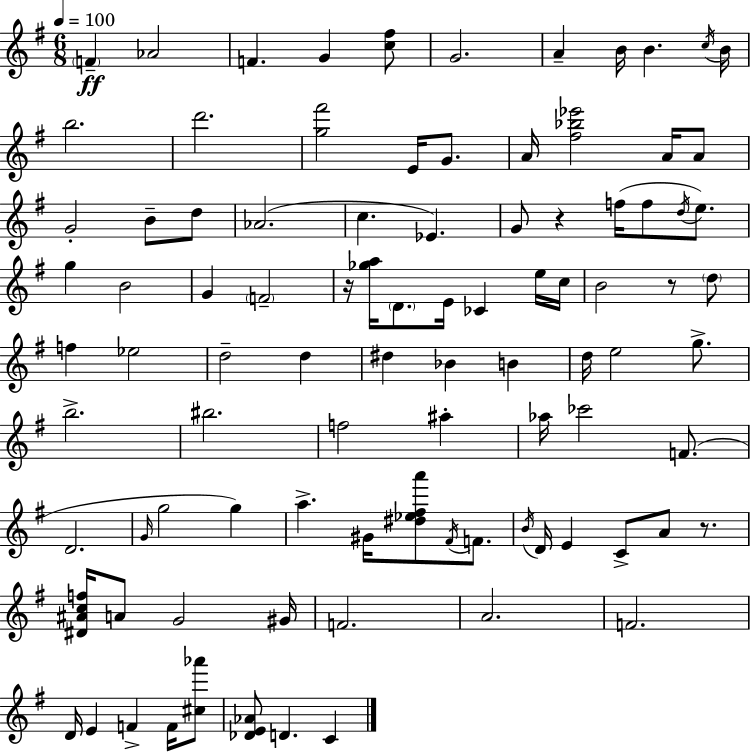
X:1
T:
M:6/8
L:1/8
Q:1/4=100
K:Em
!ff!!tenuto!=F2 _A4 | =F3 G2 [c^f] | G6 | !tenuto!A2 B/2 B3 {/c/2} B/2 |
b6 | d'6 | [gf']4 E/2 G3/2 | A/2 [f_b_e']4 A/2 A |
.G4 !tenuto!B d | (_A6 | c3 _E3) | G z2 (=f/2 =f {/d/2} e3/2) |
g2 B4 | G2 !tenuto!=F4 | z/2 [_ga]/2 D3/2 E/2 _C2 e/2 =c/2 | B4 z d |
=f2 _e4 | !tenuto!d4 d2 | ^d2 _B2 =B2 | d/2 e4 !accent!g3/2 |
!accent!b6 | ^b6 | =f4 .^a2 | _a/2 _c'4 (=F3/2 |
D6 | {G/2} g4 g2) | !accent!a3 ^G/2 [^d_efa'] {/F/2} =F3/2 | {/B/2} D/2 E2 !accent!C A z3/2 |
[^D^Ac=f]/2 =A G4 ^G/2 | =F6 | A6 | =F6 |
D/2 E2 !accent!=F2 =F/2 [^c_a'] | [_DE_A] =D3 C2 |]